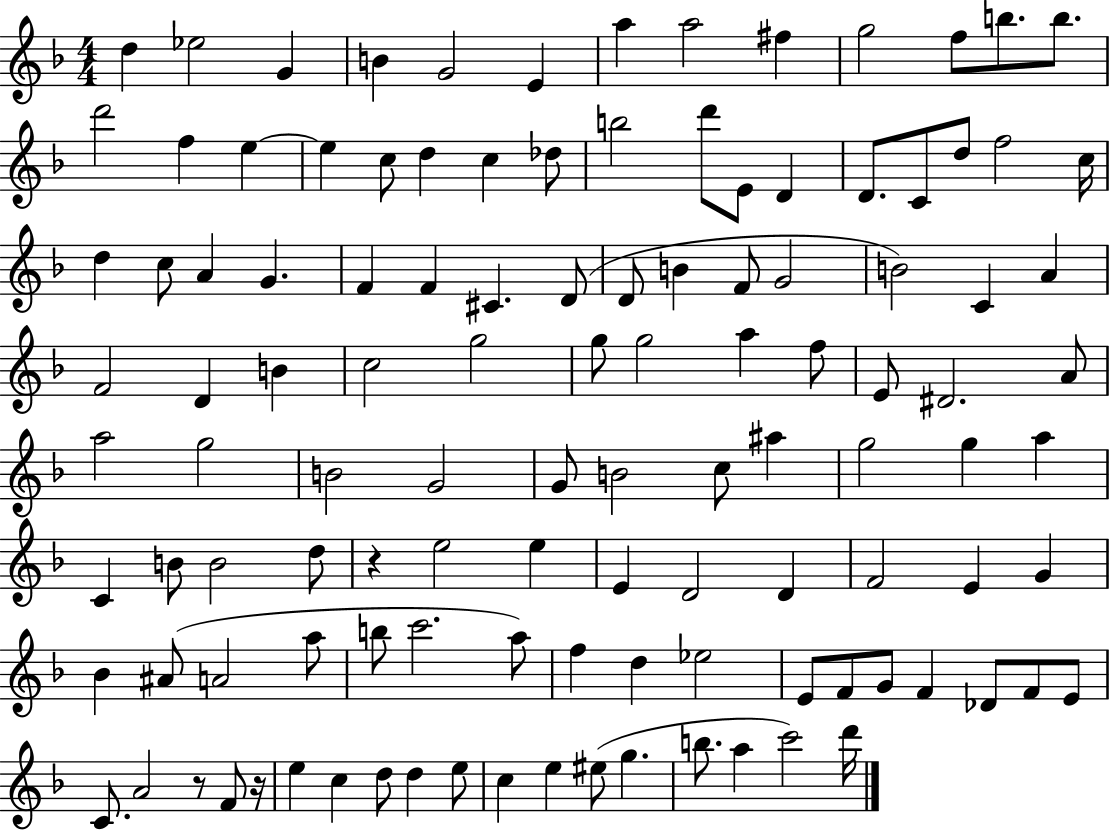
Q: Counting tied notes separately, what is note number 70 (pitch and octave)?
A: B4